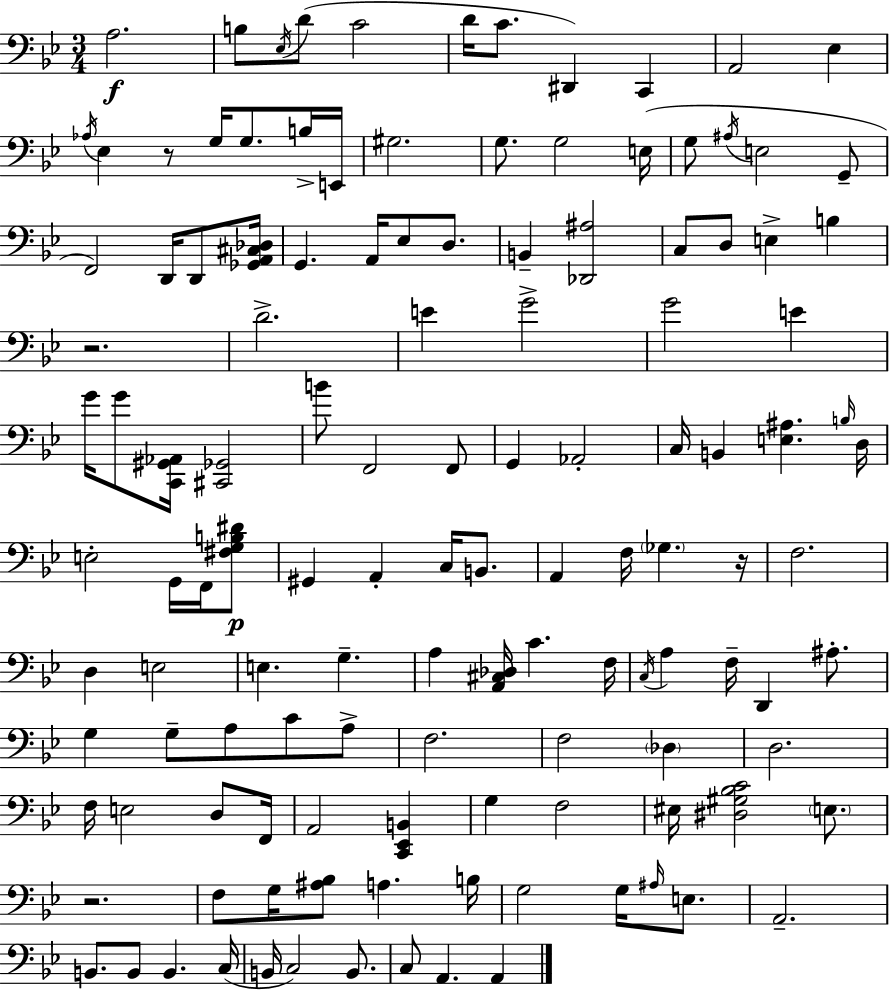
X:1
T:
M:3/4
L:1/8
K:Bb clef=bass
!f!A,6 | =B, {/E,/2} (D C4 | D/2 C3/2 ^D,,2) C,,2 | A,,4 E,2 |
{/_A,/2} E,2 z G,/2 G,3/2 !accent!=B,/2 =E,,/2 | ^G,6 | G,3/2 G,4 (=E,/2 | G, {/^A,/2} =E,4 !tenuto!G,, |
F,,4) D,,/2 D,, [_G,,A,,^C,_D,]/2 | G,,3 A,,/2 E, D,3/2 | !tenuto!=B,,2 [_D,,^A,]4 | C, D, !accent!=E,2 =B,2 |
z6 | !accent!D6 | =E2 !accent!G4 | G4 =E2 |
G/2 G [C,,^G,,_A,,]/2 [^C,,_G,,]4 | =B F,,4 F,, | G,,2 ._A,,4 | C,/2 =B,,2 [=E,^A,]3 {=B,/2} D,/2 |
.=E,4 G,,/2 F,,/2 !p![^F,G,=B,^D] | ^G,,2 .A,,2 C,/2 =B,,3/2 | A,,2 F,/2 _G,3 z/2 | F,6 |
D,2 =E,4 | =E,3 !tenuto!G,3 | A,2 [A,,^C,_D,]/2 =C3 F,/2 | {/C,/2} A,2 !tenuto!F,/2 D,,2 .^A,3/2 |
G,2 !tenuto!G, A, C !accent!A, | F,6 | F,4 _D,2 | D,6 |
F,/2 =E,4 D, F,,/2 | A,,4 [C,,E,,=B,,]2 | G,2 F,4 | ^E,/2 [^D,^G,B,C]4 =E,3/2 |
z6 | F, G,/2 [^A,B,] =A,3 =B,/2 | G,4 G,/2 {^A,/2} =E,3/2 | !tenuto!A,,6 |
=B,,3/2 =B,, =B,,3 (C,/2 | =B,,/2 C,4) =B,,3/2 | C, A,,3 A,,2 |]